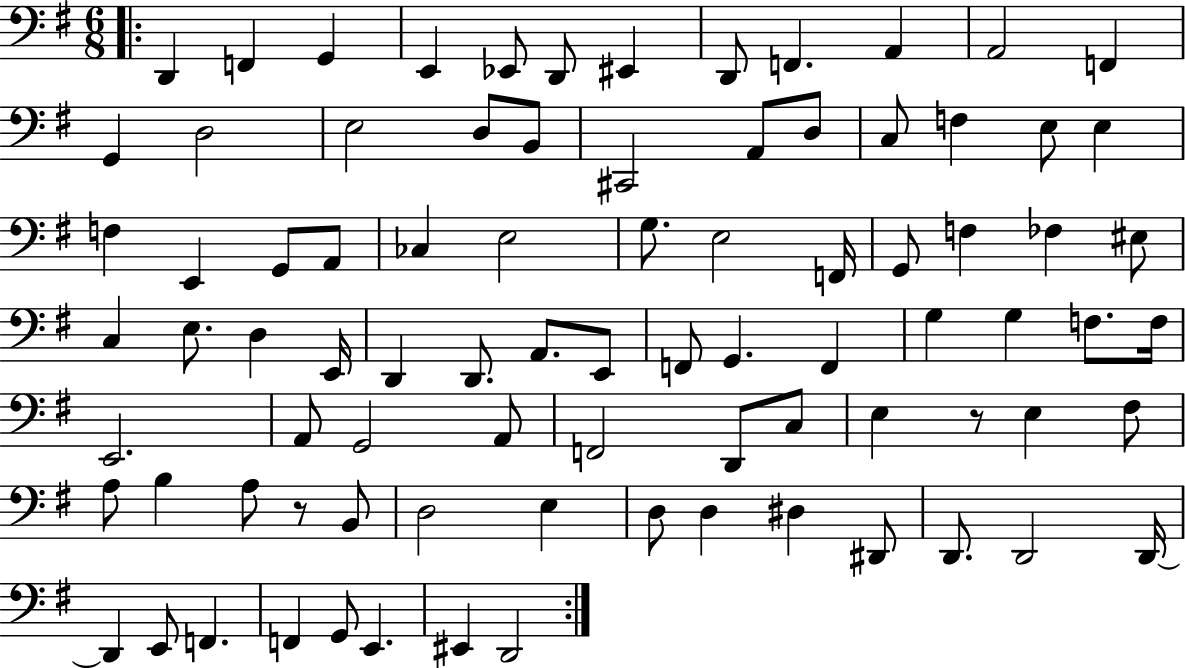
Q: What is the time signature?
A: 6/8